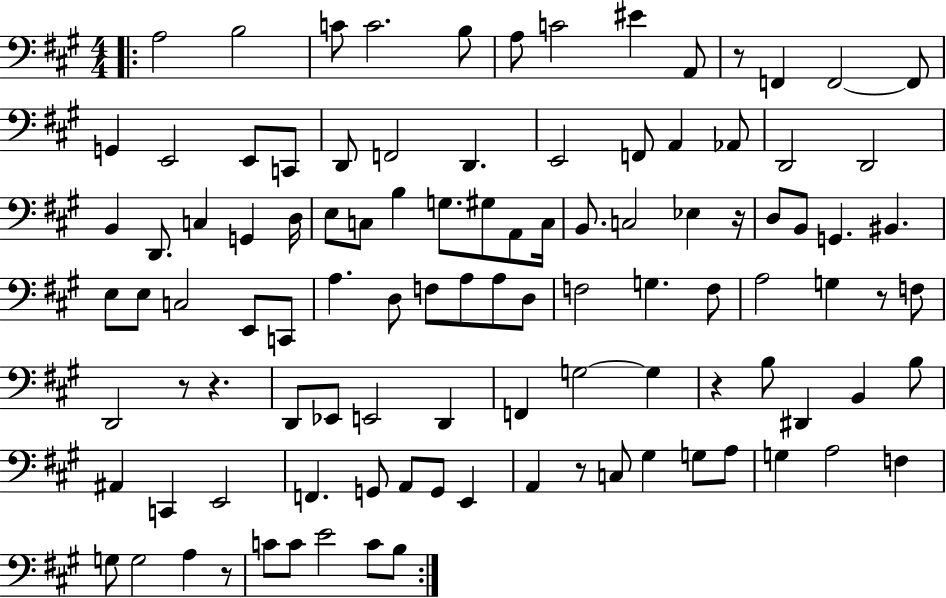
X:1
T:
M:4/4
L:1/8
K:A clef=bass
|: A,4 B,4 | =C =C6 B, | A, =C4 ^E2 A,, | z =F,,2 =F,,4- =F,, |
=G,,2 E,,4 E,, =C,, | D,, =F,,4 D,,3 | E,,4 =F,, A,,2 _A,, | D,,4 D,,4 |
B,,2 D,,3/2 =C,2 =G,,2 D,/2 | E, =C, B,2 =G,3/2 ^G, A,, =C,/2 | B,,3/2 =C,4 _E,2 z/2 | D, B,, =G,,3 ^B,,3 |
E, E, =C,4 E,, =C,, | A,3 D, =F, A, A, D, | =F,4 =G,3 =F, | A,4 =G,2 z =F, |
D,,4 z z3 | D,, _E,, =E,,4 D,,2 | =F,,2 =G,4- =G,2 | z2 B, ^D,,2 B,,2 B, |
^A,,2 =C,,2 E,,4 | =F,,3 =G,, A,, =G,, E,,2 | A,,2 z =C, G,2 =G, A, | =G,2 A,4 =F,2 |
=G, =G,4 A,2 z | =C =C E4 =C B, :|